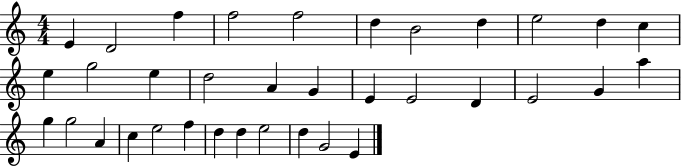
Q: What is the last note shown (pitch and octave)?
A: E4